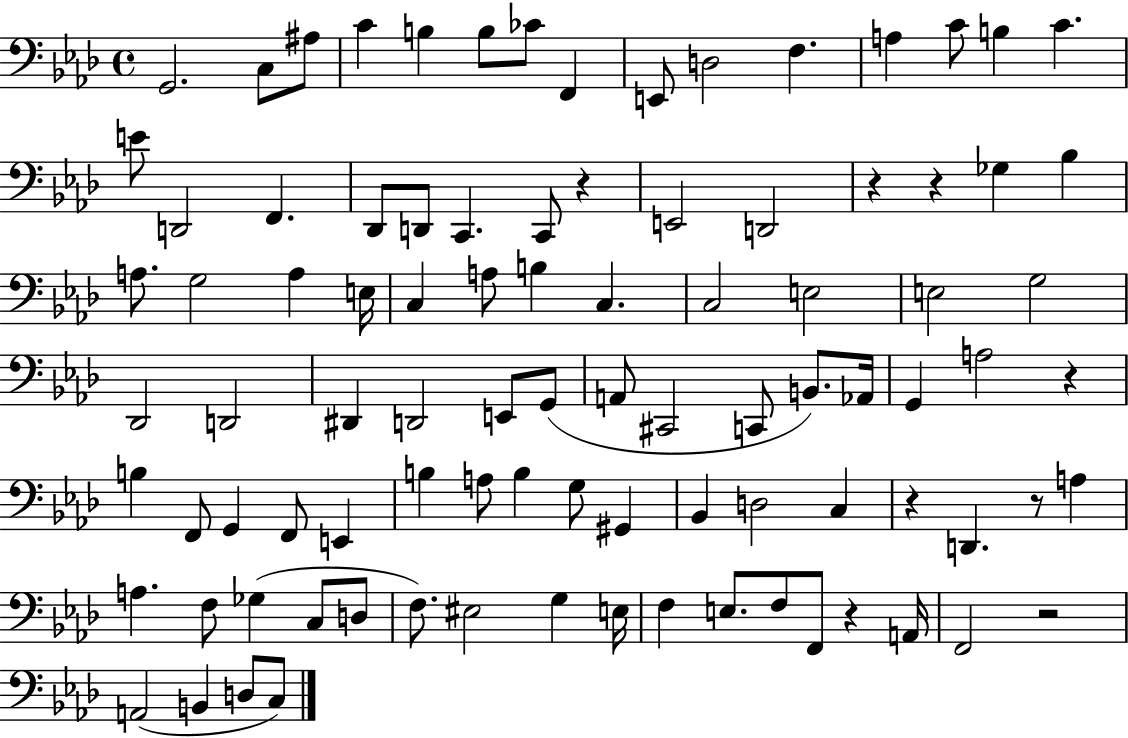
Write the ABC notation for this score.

X:1
T:
M:C
L:1/8
K:Ab clef=bass
G,,6 C, ^A, | C2 =B,2 =B, _C F,,2 | =E,, =D,4 F,3 | =A,2 C =B,2 C3 |
=E =D,,4 F,,3 | D,, =D,, C,,3 C,, z2 | =E,,4 =D,,4 | z2 z2 _G,2 B,2 |
=A,3/2 G,4 =A,2 =E,/2 | C,2 =A, =B,2 C,3 | C,4 =E,4 | =E,4 G,4 |
D,,4 =D,,4 | ^D,,2 =D,,4 =E,, (G,, | =A,, ^C,,4 =C,, =B,,3/2) _A,,/2 | G,,2 =A,4 z2 |
=B,2 F,, G,,2 F,, =E,,2 | =B,2 =A, =B,2 G, ^G,,2 | B,,2 =D,4 C,2 | z2 =D,,3 z =A,2 |
=A,3 F, (_G,2 C, =D, | F,3/2) ^E,4 G,2 =E,/2 | F,2 =E,3/2 F, F,, z2 =A,,/2 | F,,4 z4 |
(=A,,4 =B,,2 =D, C,) |]